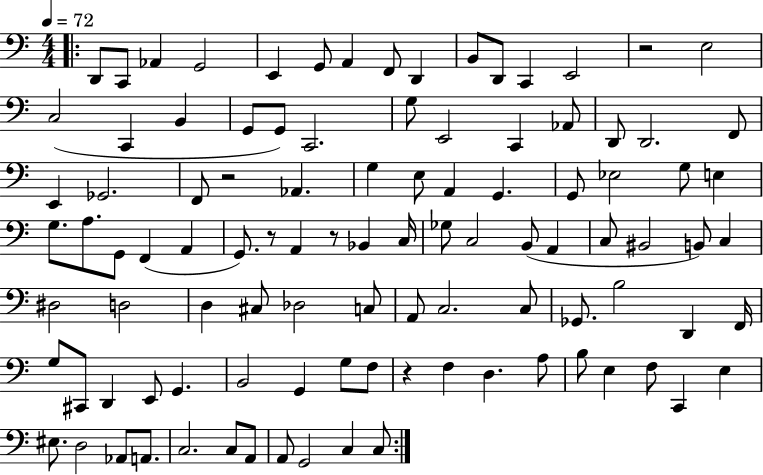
{
  \clef bass
  \numericTimeSignature
  \time 4/4
  \key c \major
  \tempo 4 = 72
  \repeat volta 2 { \bar ".|:" d,8 c,8 aes,4 g,2 | e,4 g,8 a,4 f,8 d,4 | b,8 d,8 c,4 e,2 | r2 e2 | \break c2( c,4 b,4 | g,8 g,8) c,2. | g8 e,2 c,4 aes,8 | d,8 d,2. f,8 | \break e,4 ges,2. | f,8 r2 aes,4. | g4 e8 a,4 g,4. | g,8 ees2 g8 e4 | \break g8. a8. g,8 f,4( a,4 | g,8.) r8 a,4 r8 bes,4 c16 | ges8 c2 b,8( a,4 | c8 bis,2 b,8) c4 | \break dis2 d2 | d4 cis8 des2 c8 | a,8 c2. c8 | ges,8. b2 d,4 f,16 | \break g8 cis,8 d,4 e,8 g,4. | b,2 g,4 g8 f8 | r4 f4 d4. a8 | b8 e4 f8 c,4 e4 | \break eis8. d2 aes,8 a,8. | c2. c8 a,8 | a,8 g,2 c4 c8 | }
}